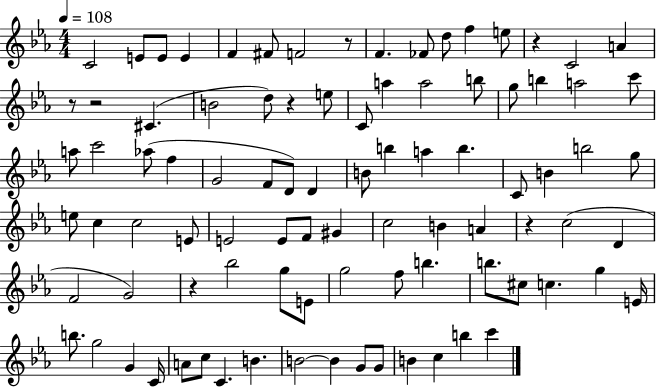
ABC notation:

X:1
T:
M:4/4
L:1/8
Q:1/4=108
K:Eb
C4 =E =E =E2 | F2 ^F =F4 z | F3 _F d =f2 =e | z2 C4 =A2 |
z z4 (^C3 | =B4 d) z2 =e | C =a2 =a4 =b | g =b2 =a4 c' |
=a c'4 (_a f2 | G4 F D) D2 | =B =b2 =a2 =b3 | C =B2 =b4 g |
=e c2 c4 =E | =E4 =E F ^G2 | c4 =B2 =A2 | z2 (c4 D2 |
F4 G4) | z2 b4 g =E | g4 f =b3 | =b3/2 ^c =c3 g2 =E/2 |
=b3/2 g4 G2 C/2 | =A c C3 =B3 | =B4- =B2 G G | =B2 c2 =b2 c'2 |]